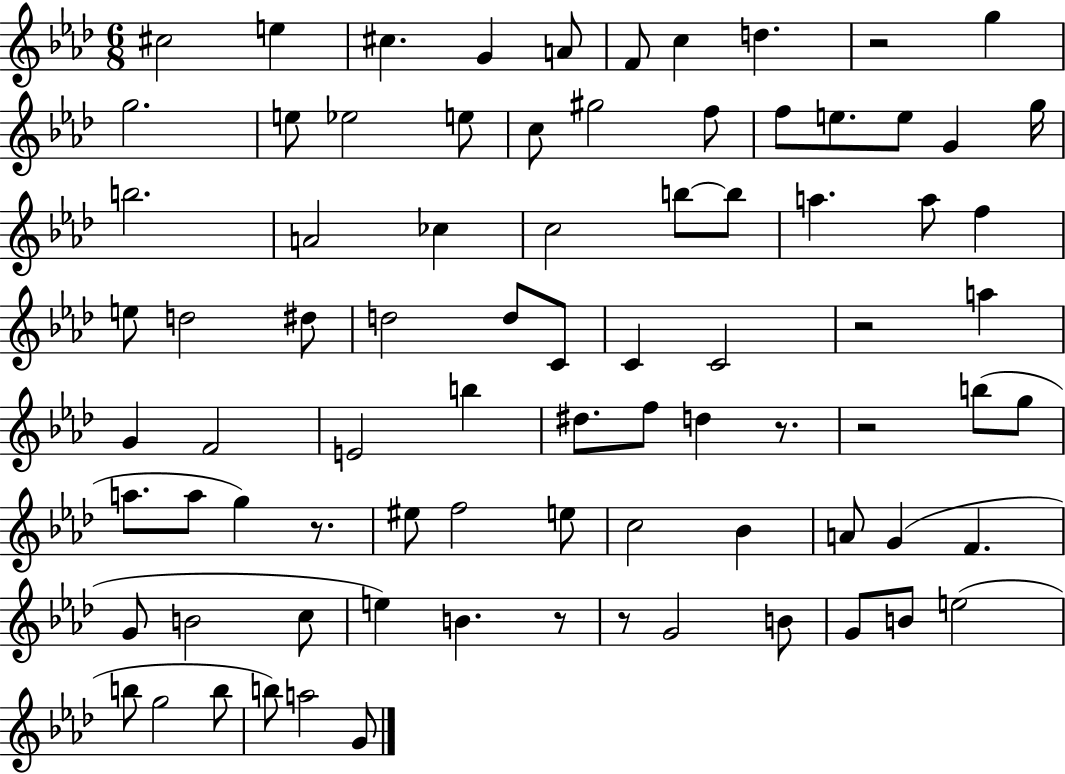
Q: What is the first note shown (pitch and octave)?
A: C#5